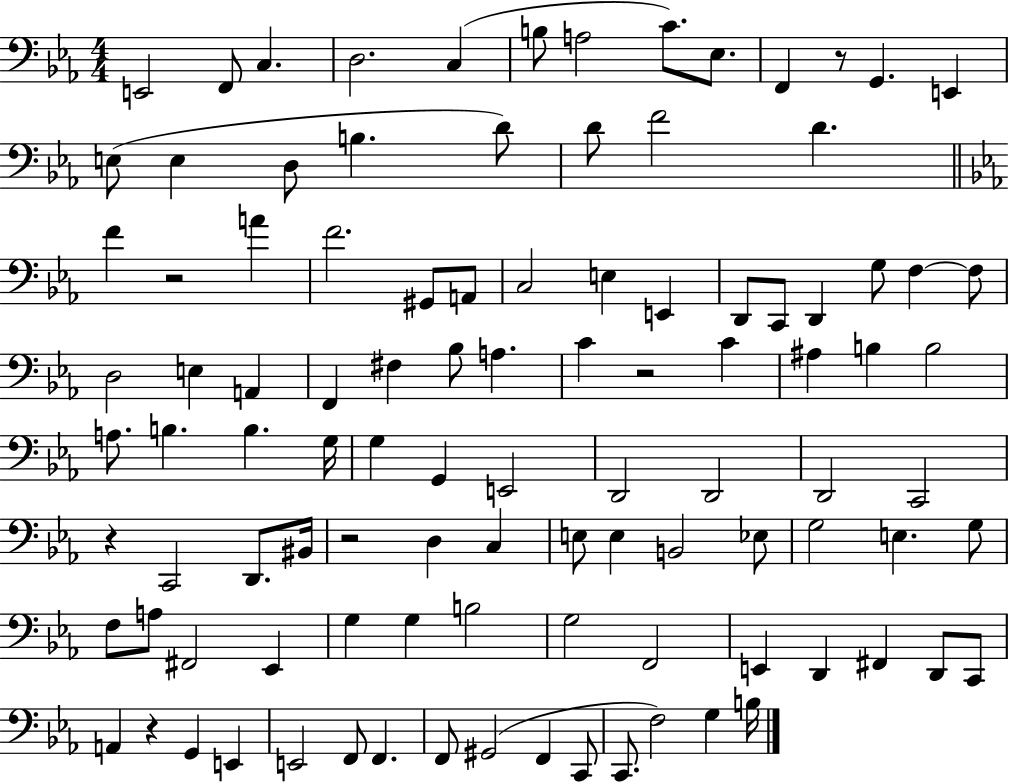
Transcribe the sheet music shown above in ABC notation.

X:1
T:
M:4/4
L:1/8
K:Eb clef=bass
=E,,4 F,, C,3 | D,6 (C,2 | =B, =A,4 C3/2) E,3/2 | F,,2 z G,,3 =E,,2 |
(=E, =E,2 D, =B,3 D) | D F4 D3 ||
K:Eb clef=bass
F2 z4 =A2 | F6 ^G,, =A,, | C,4 =E,2 =E,,2 | D,, C,, D,,2 G, F,2- F, |
D,4 =E,2 =A,,2 | F,,2 ^F,2 B, =A,3 | C2 z4 C2 | ^A,2 =B,2 =B,4 |
=A,3/2 =B,3 =B,3 G,/2 | G,2 G,,2 =E,,4 | D,,4 D,,4 | D,,4 C,,4 |
z2 C,,4 D,,3/2 ^B,,/2 | z4 D,2 C,2 | =E, =E,2 =B,,4 _E, | G,4 =E,3 G, |
F, =A, ^F,,4 E,,2 | G,2 G,2 =B,4 | G,4 F,,4 | =E,,2 D,,2 ^F,,2 D,, C,, |
=A,,2 z2 G,,2 =E,,2 | =E,,4 F,, F,,3 | F,, (^G,,4 F,,2 C,, | C,,3/2 F,4) G,2 =B,/2 |]